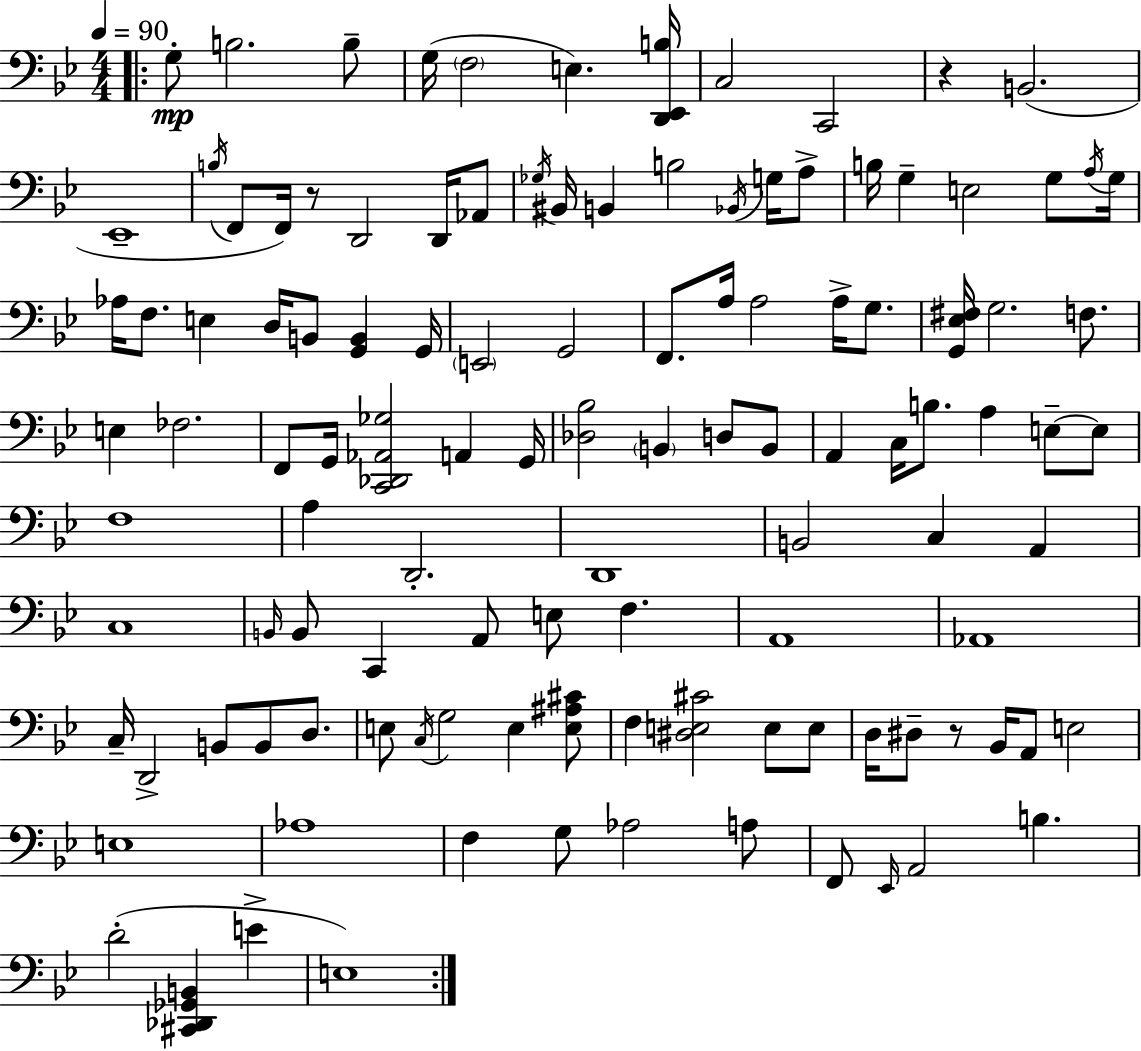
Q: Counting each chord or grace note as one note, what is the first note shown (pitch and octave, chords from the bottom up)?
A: G3